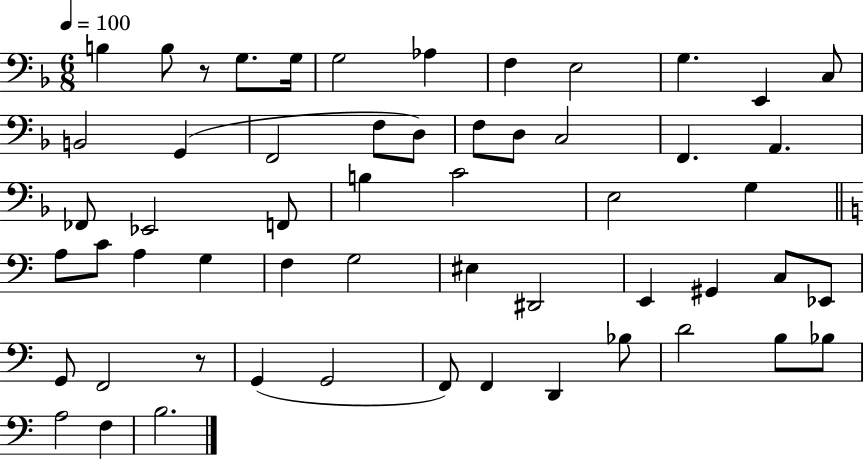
X:1
T:
M:6/8
L:1/8
Q:1/4=100
K:F clef=bass
=B,2 =B, z G,3/2 G,/2 | G,4 _A,2 | F,2 E,4 | G,3 E,,2 C, |
=B,,4 (G,,2 | F,,4 F, D,) | F, D, C,4 | F,,3 A,,3 |
_F,, _E,,4 =F,, | =B,2 C4 | E,4 G,2 ||
K:Am clef=bass
A, C A,2 G,2 | F,2 G,4 | ^E,2 ^D,,4 | E,,2 ^G,,2 C, _E,, |
G,, F,,4 z | (G,,2 G,,4 | F,,) F,,2 D,,2 _B, | D4 B, _B, |
A,4 F,2 | B,6 |]